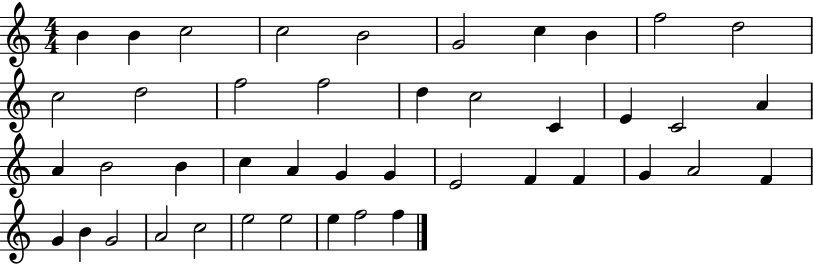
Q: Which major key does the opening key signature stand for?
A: C major